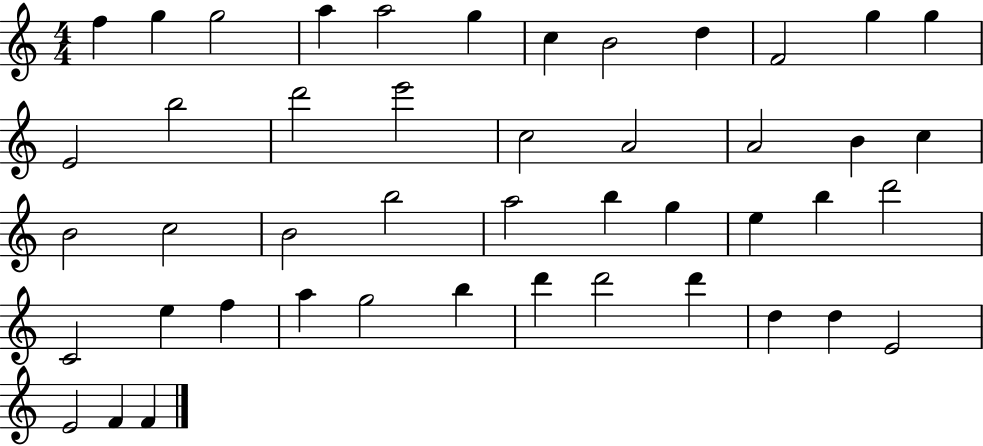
{
  \clef treble
  \numericTimeSignature
  \time 4/4
  \key c \major
  f''4 g''4 g''2 | a''4 a''2 g''4 | c''4 b'2 d''4 | f'2 g''4 g''4 | \break e'2 b''2 | d'''2 e'''2 | c''2 a'2 | a'2 b'4 c''4 | \break b'2 c''2 | b'2 b''2 | a''2 b''4 g''4 | e''4 b''4 d'''2 | \break c'2 e''4 f''4 | a''4 g''2 b''4 | d'''4 d'''2 d'''4 | d''4 d''4 e'2 | \break e'2 f'4 f'4 | \bar "|."
}